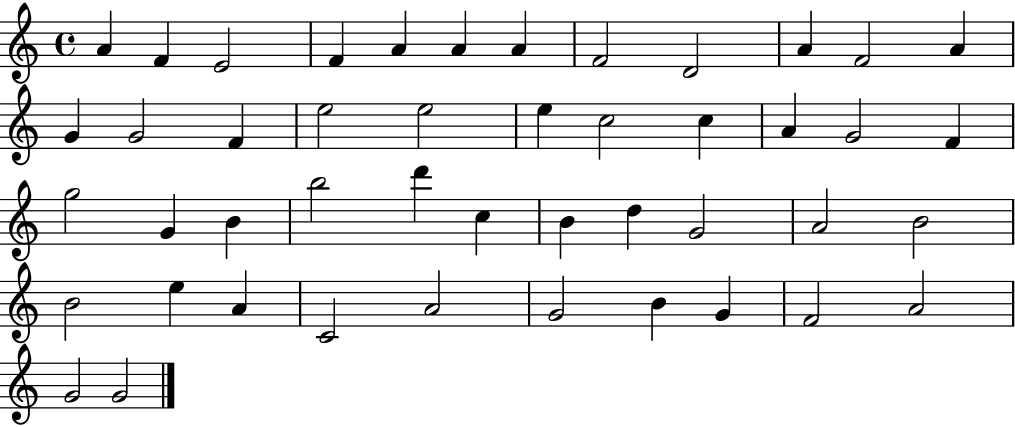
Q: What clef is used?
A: treble